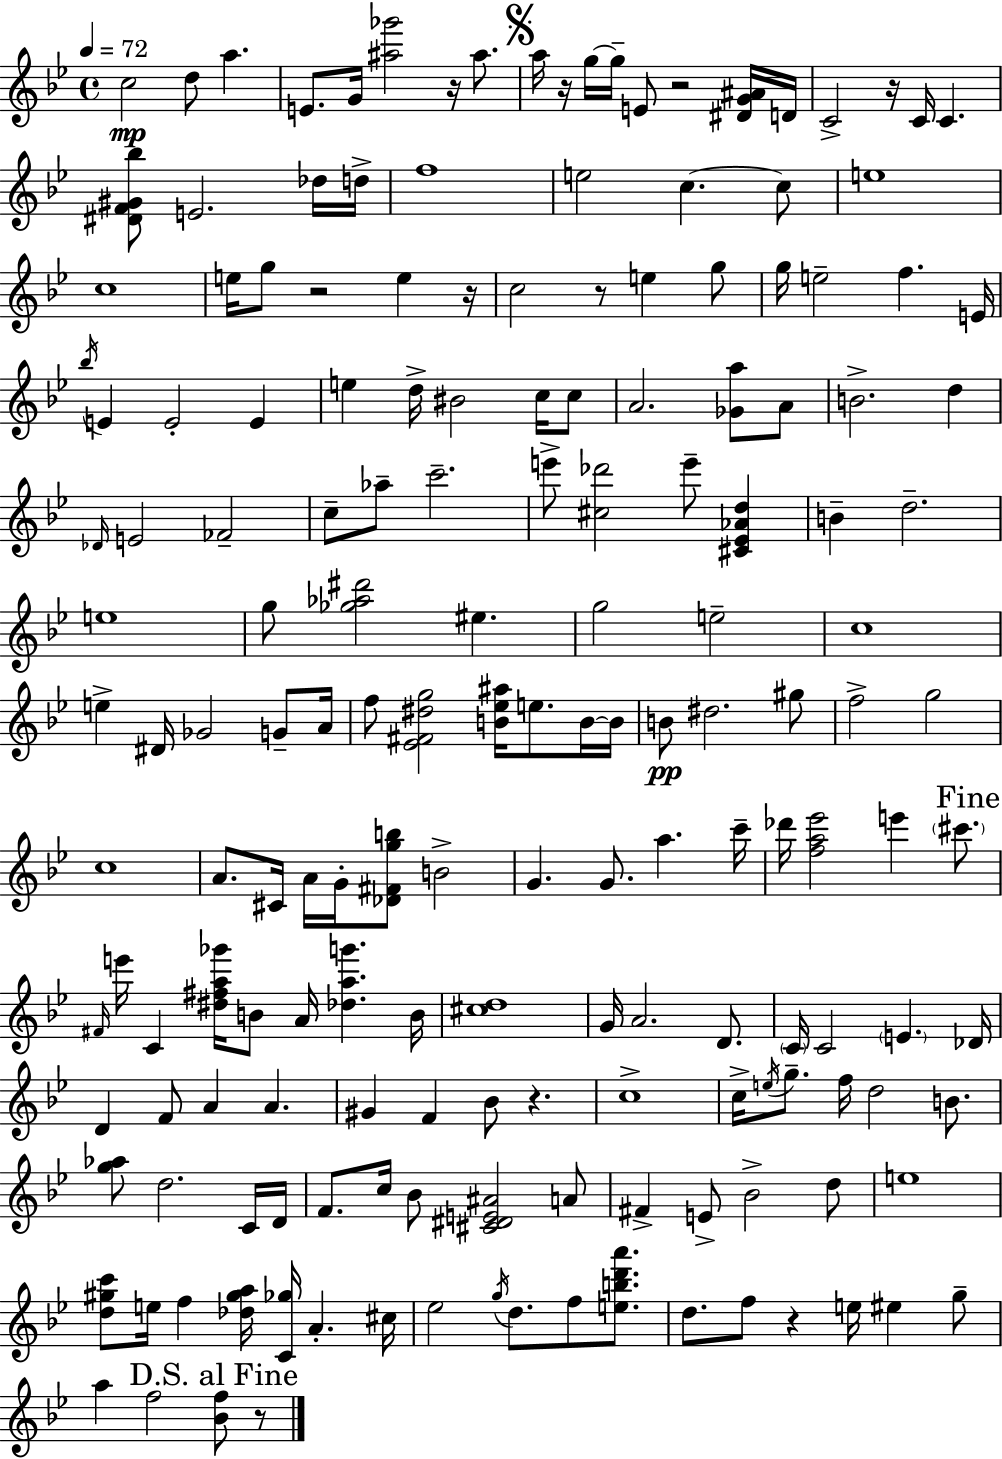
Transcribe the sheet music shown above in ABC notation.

X:1
T:
M:C
L:1/8
Q:1/4=72
K:Bb
!mp!c4 d a3 | =E3/2 G/2 [^a_g']4 z/2 ^a3/2 !segno!| a/2 z/2 g/2- !tenuto!g/2 =E z4 [^DG^A]/2 =D/2 | !accent!C4 z/2 C/2 C3 |
[^DF^Gb] =E6 _d/2 !accent!=d/2 | f8 | =e4 c3- c | =e8 |
c8 | =e/2 g z4 =e2 z/2 | c4 z =e2 g | g/2 !tenuto!=e4 f3 =E/2 |
{/b/2} =E2 .=E4 =E2 | =e2 !accent!d/2 ^B4 c/2 c | A6 [_Ga] A | !accent!=B6 d2 |
{_D/2} =E4 !tenuto!_F4 | !tenuto!c !tenuto!_a !tenuto!c'6 | !accent!=e' [^c_d']4 !tenuto!=e' [^C_E_A=d]2 | !tenuto!=B2 !tenuto!d6 |
=e8 | g [_g_a^d']4 ^e3 | g4 !tenuto!=e4 | c8 |
!accent!=e2 ^D/2 _G4 !tenuto!=G A/2 | f [E^F^dg]4 [=Be^a]/2 =e3/2 =B/2- =B/2 | !pp!=B ^d6 ^g | !accent!f4 g4 |
c8 | A3/2 ^C/2 A/2 .G/2 [_D^Fg=b] !accent!=B4 | G3 G3/2 a3 !tenuto!c'/2 | _d'/2 [fae']4 =e'2 ^c'3/2 "^Fine"|
{^F/2} =e'/2 C2 [^d^fa_g']/2 =B A/2 [_da=g']3 =B/2 | [^cd]8 | G/2 A6 D3/2 | C/2 C4 =E3 _D/2 |
D2 F A2 A3 | ^G2 F2 B z3 | !accent!c8 | !accent!c/2 {/=e/2} !tenuto!g3/2 f/2 d4 =B3/2 |
[g_a] d6 C/2 D/2 | F3/2 c/2 B [^C^D=E^A]4 =A | !accent!^F2 !accent!=E !accent!B4 d | =e8 |
[d^gc'] =e/2 f2 [_d^ga]/2 [C_g]/2 .A3 ^c/2 | e4 {/g/2} d3/2 f [=e=bd'a']3/2 | d3/2 f z2 =e/2 ^e2 !tenuto!g | a2 f4 [Bf] z "^D.S. al Fine"|]